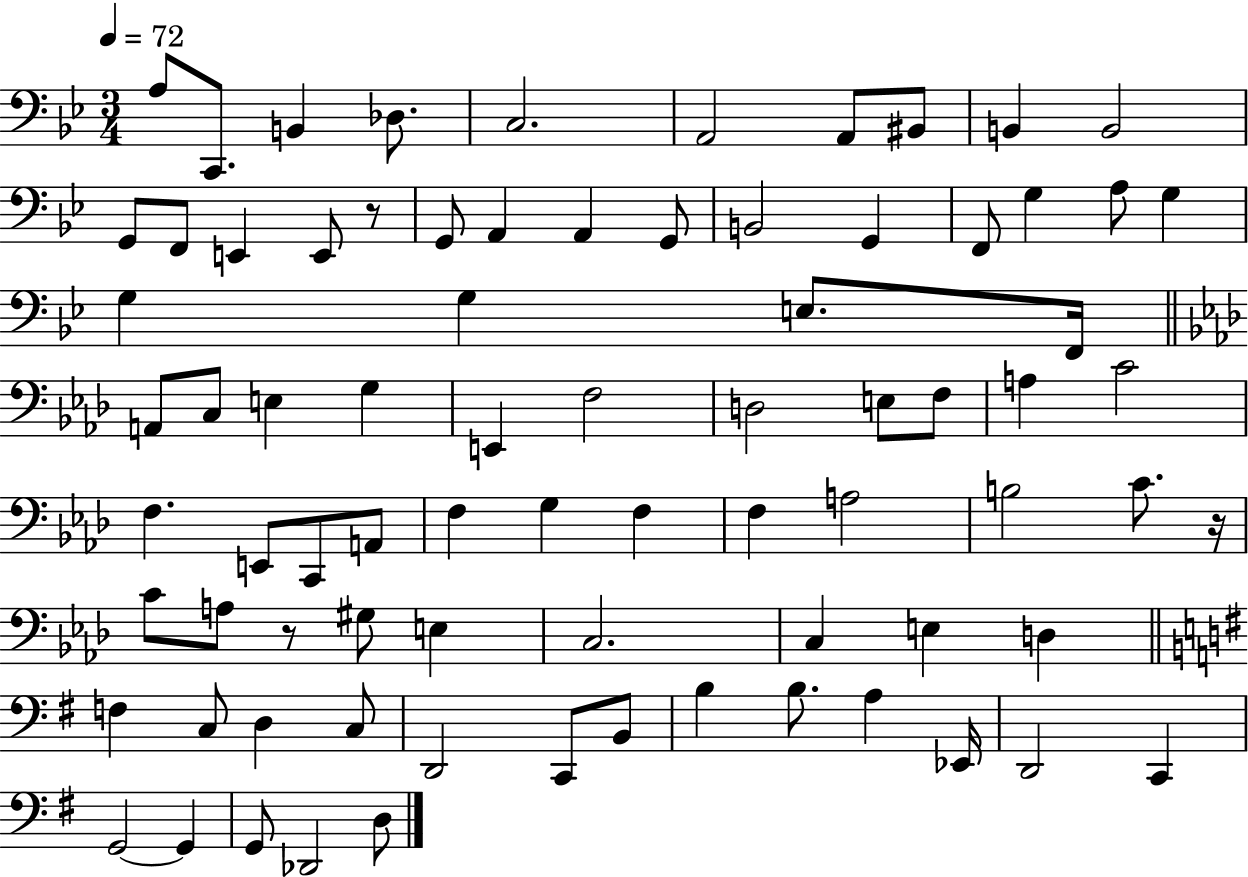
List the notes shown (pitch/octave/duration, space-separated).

A3/e C2/e. B2/q Db3/e. C3/h. A2/h A2/e B#2/e B2/q B2/h G2/e F2/e E2/q E2/e R/e G2/e A2/q A2/q G2/e B2/h G2/q F2/e G3/q A3/e G3/q G3/q G3/q E3/e. F2/s A2/e C3/e E3/q G3/q E2/q F3/h D3/h E3/e F3/e A3/q C4/h F3/q. E2/e C2/e A2/e F3/q G3/q F3/q F3/q A3/h B3/h C4/e. R/s C4/e A3/e R/e G#3/e E3/q C3/h. C3/q E3/q D3/q F3/q C3/e D3/q C3/e D2/h C2/e B2/e B3/q B3/e. A3/q Eb2/s D2/h C2/q G2/h G2/q G2/e Db2/h D3/e